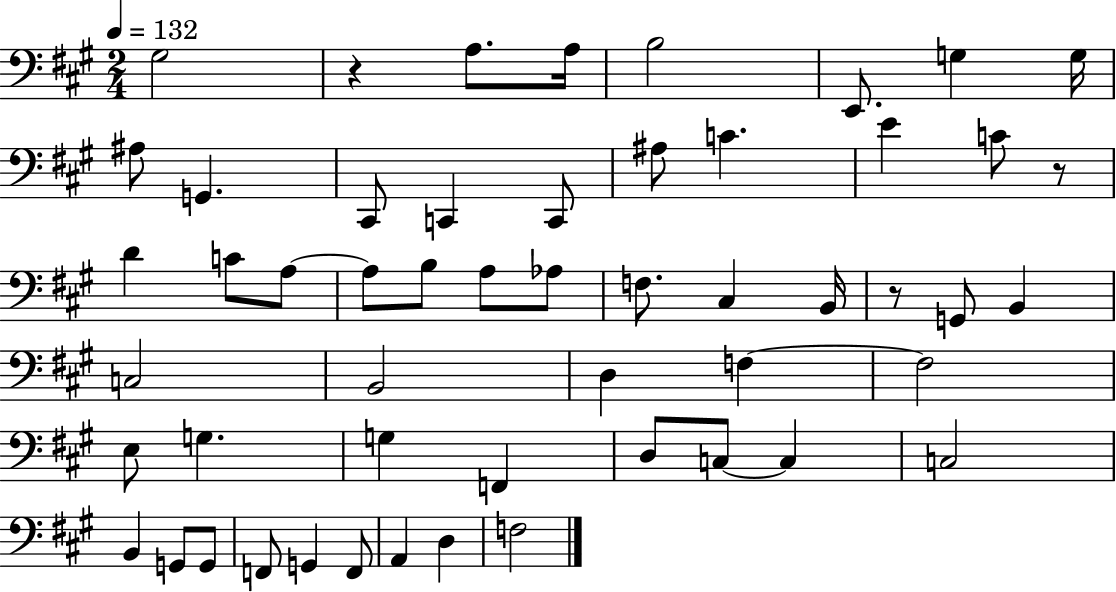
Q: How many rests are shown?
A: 3